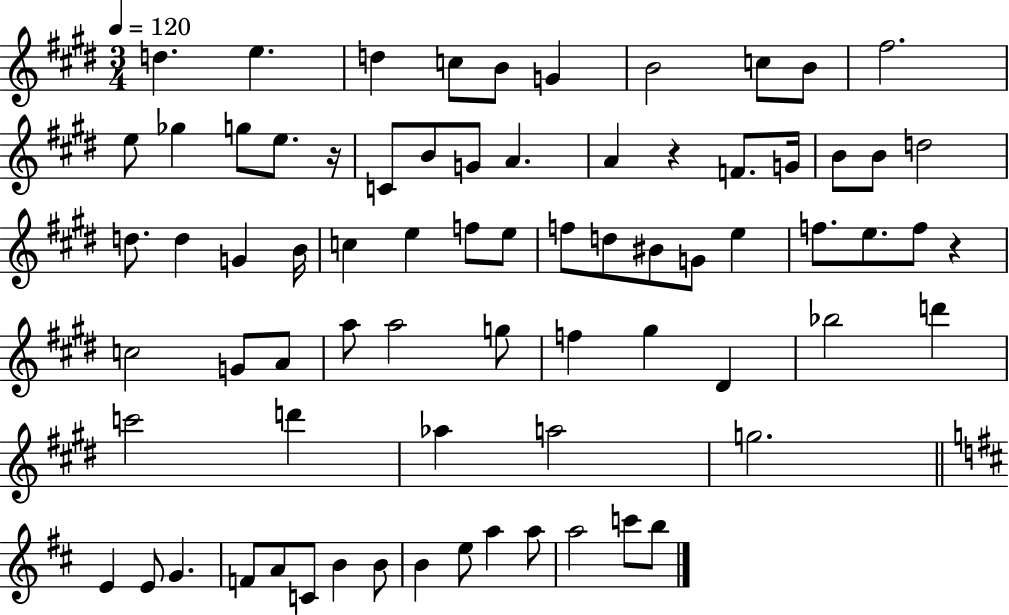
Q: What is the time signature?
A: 3/4